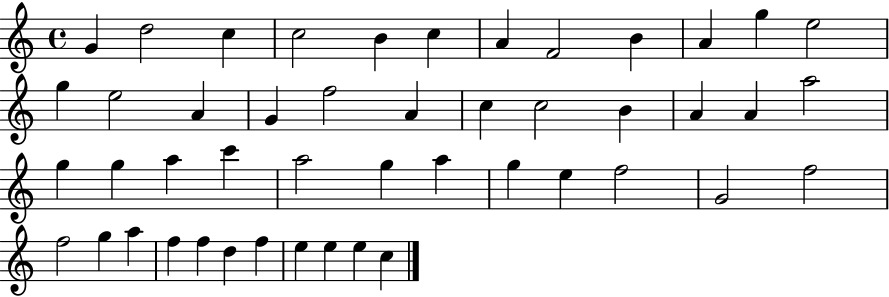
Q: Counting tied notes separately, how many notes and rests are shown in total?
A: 47